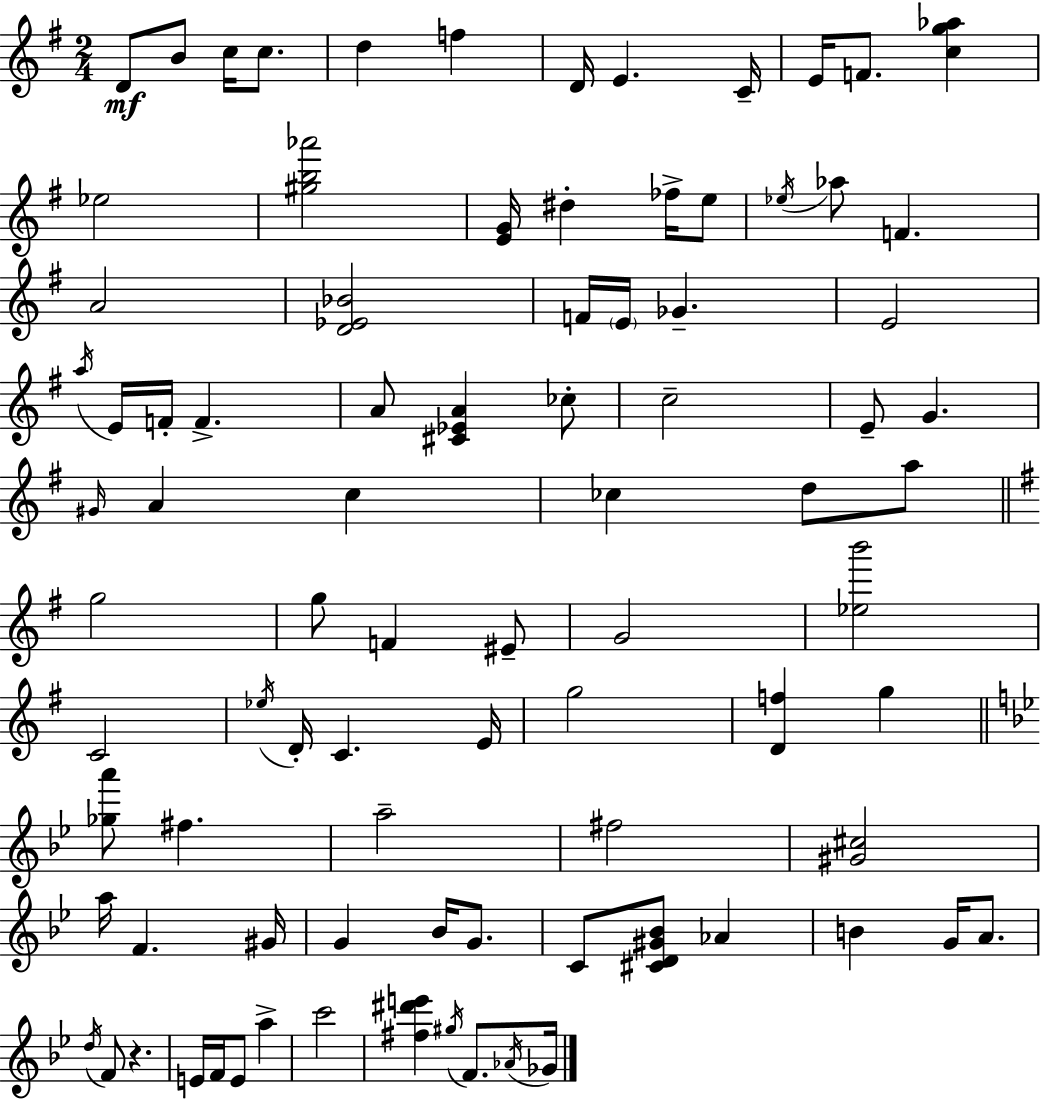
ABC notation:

X:1
T:
M:2/4
L:1/8
K:G
!mf!D B c/2 c3/2 | d2 =f2 | D/2 E3 !tenuto!C/2 | E/2 =F3/2 [cg_a]2 |
_e4 | [^gb_a']4 | [EG]/2 .^d2 !accent!_f/2 e | {/_e/2} _a =F3 |
A4 | [D_E_B]4 | =F/2 E/2 !tenuto!_G3 | E4 |
{/a/2} E/2 .=F/2 !accent!=F3 | A [^C_EA]2 ._c | !tenuto!c4 | !tenuto!E G3 |
{^G/2} A2 c2 | _c2 d a ||
K:G
g4 | g =F2 !tenuto!^E | G4 | [_eb']4 |
C4 | {/_e/2} .D/2 C3 =E/2 | g4 | [D=f]2 g2 ||
K:Bb
[_ga'] ^f3 | !tenuto!a4 | ^f4 | [^G^c]4 |
a/2 F3 ^G/2 | G2 B/2 G3/2 | C [^CD^GB] _A2 | =B2 G/2 A3/2 |
{/d/2} F z3 | =E/2 F/2 =E !accent!a2 | c'4 | [^f^d'=e']2 {/^g/2} =F3/2 {/_A/2} _G/2 |]